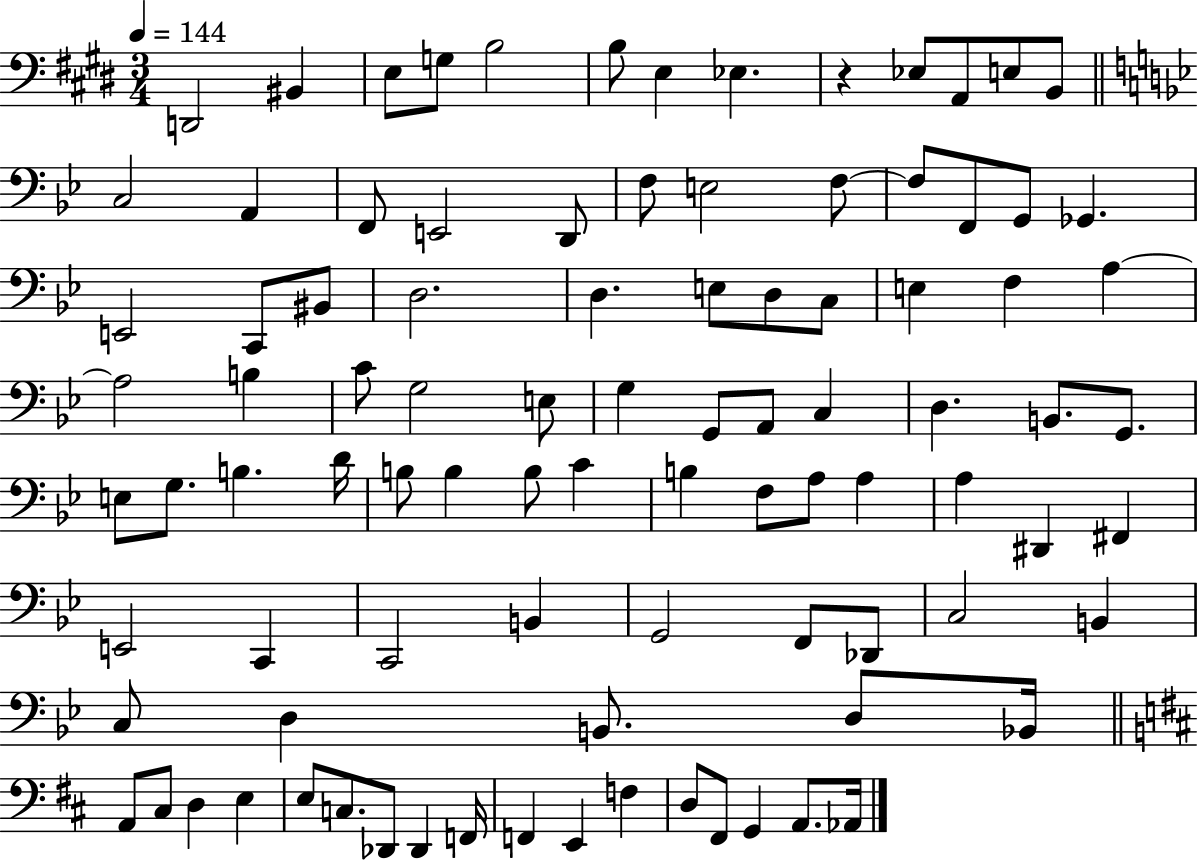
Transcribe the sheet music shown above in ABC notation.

X:1
T:
M:3/4
L:1/8
Q:1/4=144
K:E clef=bass
=D,,4 ^B,,2 | E, =G, B,4 | B, E,2 _E,3 | z2 _E, A,, =E, B,, ||
K:Gm clef=bass
C,4 A,,2 | F,, =E,,4 D,, | F, =E,4 F,- | F, F,, G,, _G,,3 |
=E,,4 C,, ^B,, | D,6 | D,3 =E, D, C, | =E,2 F,2 A,2- |
A,4 =B,2 | C G,4 =E, | G,2 G,, A,, C,2 | D,3 =B,,3/2 G,,3/2 |
=E, G,3/2 =B,3 D/2 | =B, =B,2 =B, C2 | =B,2 F, A, A,2 | A,2 ^D,,2 ^F,,2 |
=E,,4 C,,2 | C,,4 =B,,2 | G,,4 F,, _D,, | C,4 =B,,2 |
C, D,2 =B,,3/2 D, _B,,/2 ||
K:D clef=bass
A,, C, D,2 E,2 | E, =C,3/2 _D,, _D,,2 =F,,/2 | =F,,2 E,,2 =F,2 | D, F,, G,,2 A,,3/2 _A,,/2 |]